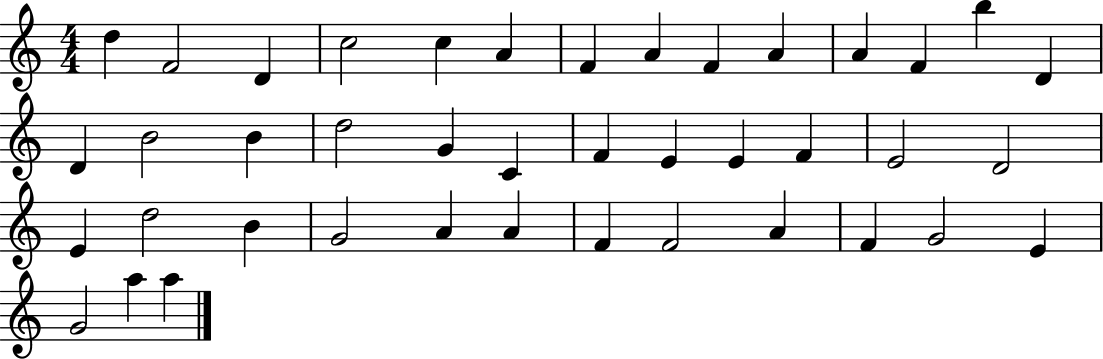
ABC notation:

X:1
T:
M:4/4
L:1/8
K:C
d2 F4 D2 | c4 c2 A2 | F2 A2 F2 A2 | A2 F2 b2 D2 |
D2 B4 B2 | d4 G2 C2 | F2 E2 E2 F2 | E4 D4 |
E2 d4 B2 | G4 A2 A2 | F2 F4 A2 | F2 G4 E2 |
G4 a2 a2 |]